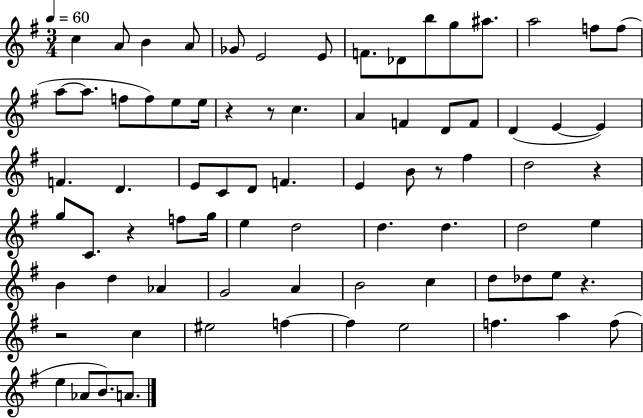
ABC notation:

X:1
T:
M:3/4
L:1/8
Q:1/4=60
K:G
c2 A B2 A | _G E4 E | =F3/2 _D b g ^a3/2 | a4 =f (=f |
a- a3/2 =f =f) e e/2 | z2 z c3 | A2 =F2 D =F | (D2 E2- E2) |
=F3 D3 | E C D =F3 | E2 B z f2 | d4 z2 |
g C3/2 z2 =f g/2 | e2 d4 | d3 d3 | d4 e2 |
B2 d2 _A2 | G4 A2 | B4 c2 | d _d e z3 |
z4 c2 | ^e4 =f2- | =f2 e4 | =f3 a2 (=f |
e2 _A B3/2) =A3/2 |]